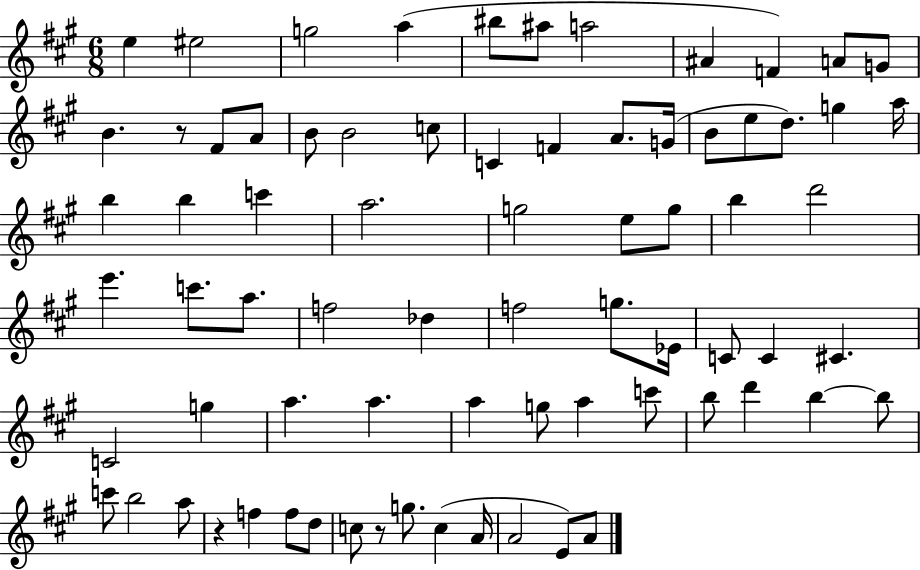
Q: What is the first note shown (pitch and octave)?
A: E5